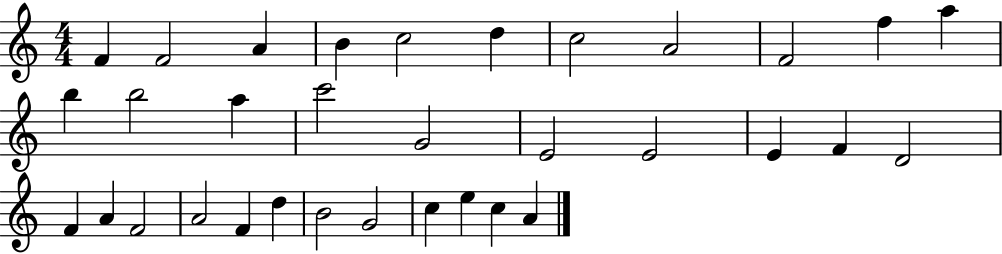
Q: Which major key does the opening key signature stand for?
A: C major